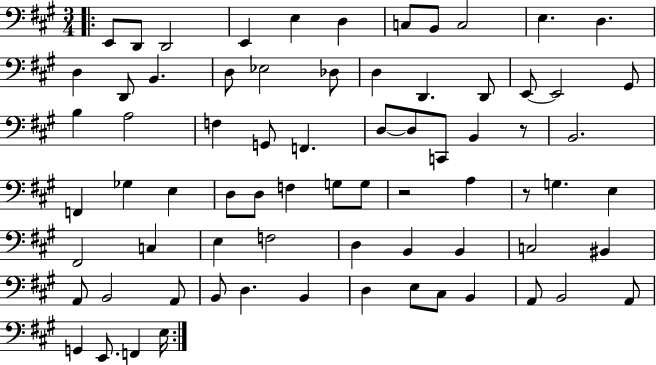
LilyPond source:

{
  \clef bass
  \numericTimeSignature
  \time 3/4
  \key a \major
  \repeat volta 2 { \bar ".|:" e,8 d,8 d,2 | e,4 e4 d4 | c8 b,8 c2 | e4. d4. | \break d4 d,8 b,4. | d8 ees2 des8 | d4 d,4. d,8 | e,8~ e,2 gis,8 | \break b4 a2 | f4 g,8 f,4. | d8~ d8 c,8 b,4 r8 | b,2. | \break f,4 ges4 e4 | d8 d8 f4 g8 g8 | r2 a4 | r8 g4. e4 | \break fis,2 c4 | e4 f2 | d4 b,4 b,4 | c2 bis,4 | \break a,8 b,2 a,8 | b,8 d4. b,4 | d4 e8 cis8 b,4 | a,8 b,2 a,8 | \break g,4 e,8. f,4 e16 | }
}